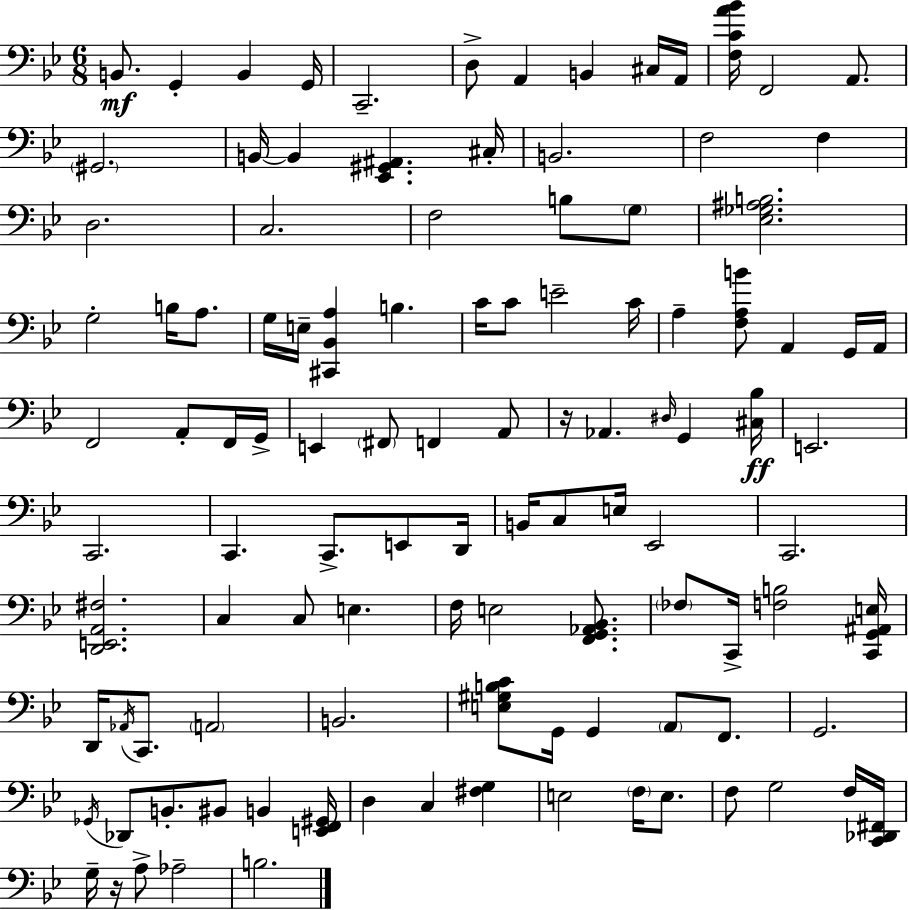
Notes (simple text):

B2/e. G2/q B2/q G2/s C2/h. D3/e A2/q B2/q C#3/s A2/s [F3,C4,A4,Bb4]/s F2/h A2/e. G#2/h. B2/s B2/q [Eb2,G#2,A#2]/q. C#3/s B2/h. F3/h F3/q D3/h. C3/h. F3/h B3/e G3/e [Eb3,Gb3,A#3,B3]/h. G3/h B3/s A3/e. G3/s E3/s [C#2,Bb2,A3]/q B3/q. C4/s C4/e E4/h C4/s A3/q [F3,A3,B4]/e A2/q G2/s A2/s F2/h A2/e F2/s G2/s E2/q F#2/e F2/q A2/e R/s Ab2/q. {D#3/s} G2/q [C#3,Bb3]/s E2/h. C2/h. C2/q. C2/e. E2/e D2/s B2/s C3/e E3/s Eb2/h C2/h. [D2,E2,A2,F#3]/h. C3/q C3/e E3/q. F3/s E3/h [F2,G2,Ab2,Bb2]/e. Fb3/e C2/s [F3,B3]/h [C2,G2,A#2,E3]/s D2/s {Ab2/s} C2/e. A2/h B2/h. [E3,G#3,B3,C4]/e G2/s G2/q A2/e F2/e. G2/h. {Gb2/s} Db2/e B2/e. B#2/e B2/q [E2,F2,G#2]/s D3/q C3/q [F#3,G3]/q E3/h F3/s E3/e. F3/e G3/h F3/s [C2,Db2,F#2]/s G3/s R/s A3/e Ab3/h B3/h.